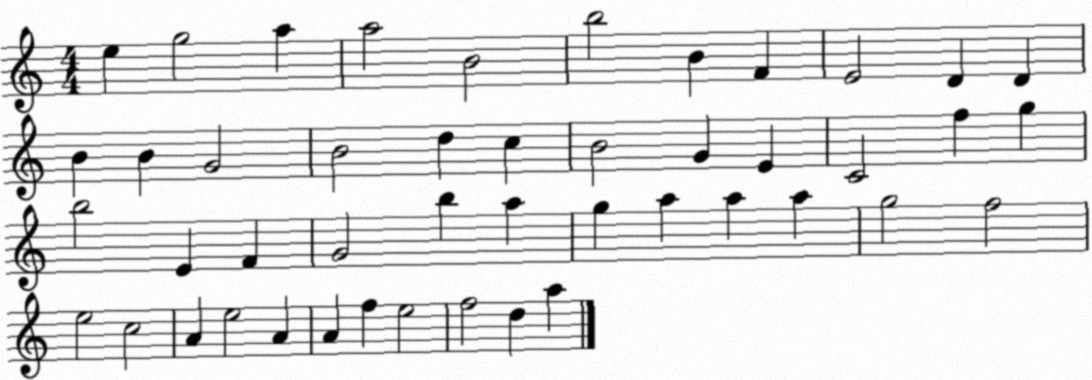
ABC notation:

X:1
T:
M:4/4
L:1/8
K:C
e2 g4 a2 | a4 B4 | b4 B2 F2 | E4 D2 D2 |
B2 B2 G4 | B4 d2 c2 | B4 G2 E2 | C4 f2 g2 |
b4 E2 F2 | G4 b2 a2 | g2 a2 a2 a2 | g4 f4 |
e4 c4 | A2 e4 A2 | A2 f2 e4 | f4 d2 a2 |]